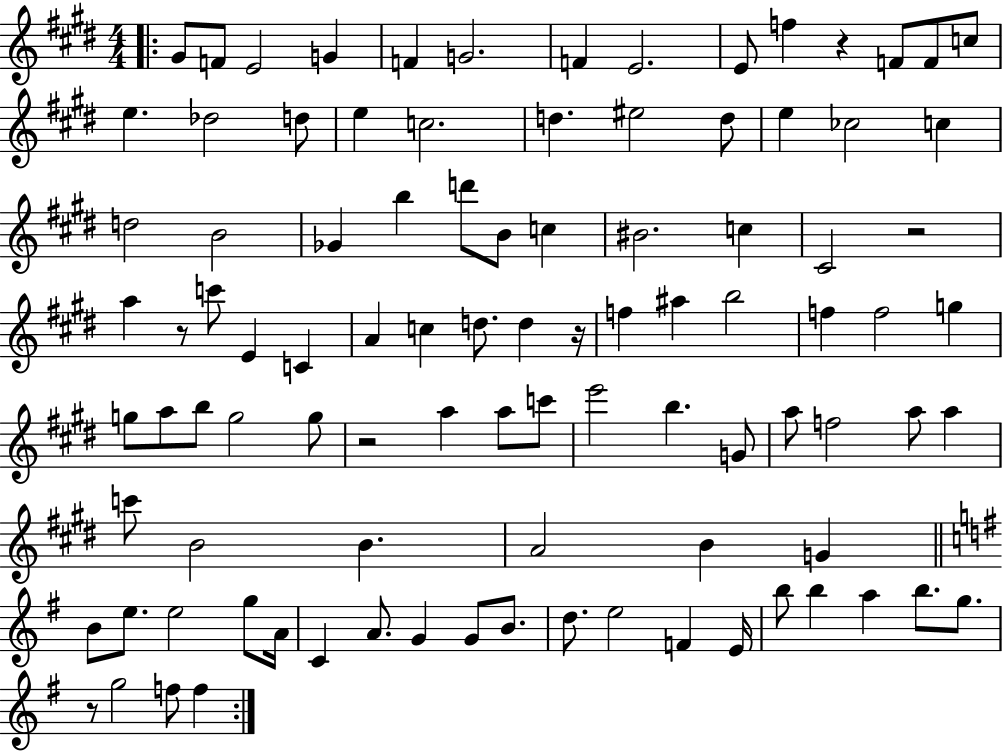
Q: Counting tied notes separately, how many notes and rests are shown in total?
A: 97